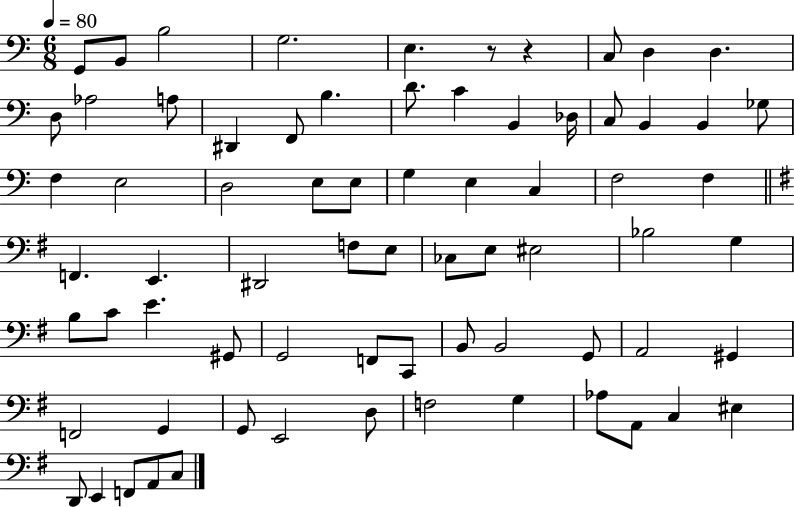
X:1
T:
M:6/8
L:1/8
Q:1/4=80
K:C clef=bass
G,, B,, B,4 | G,6 | E,3 z z2 | C, D,2 D,3 |
D, _A,4 =A, | ^D,,2 F,, B,3 | D3/2 C2 B,,2 _D,/2 | C, B,,2 B,,2 _G, |
F,2 E,4 | D,4 E, E, | G,2 E,2 C,2 | F,4 F,2 ||
K:Em clef=bass
=F,,3 E,,3 | ^D,,4 =F, E, | _C, E, ^E,4 | _B,4 G,2 |
B, C E3 ^G,, | G,,4 =F,, C,, | B,, B,,4 G,, | A,,4 ^G,,2 |
=F,,4 G,,2 | G,, E,,4 D, | =F,4 G,2 | _A, =A,, C,2 ^E,2 |
D,, E,,2 =F,, A,, C, |]